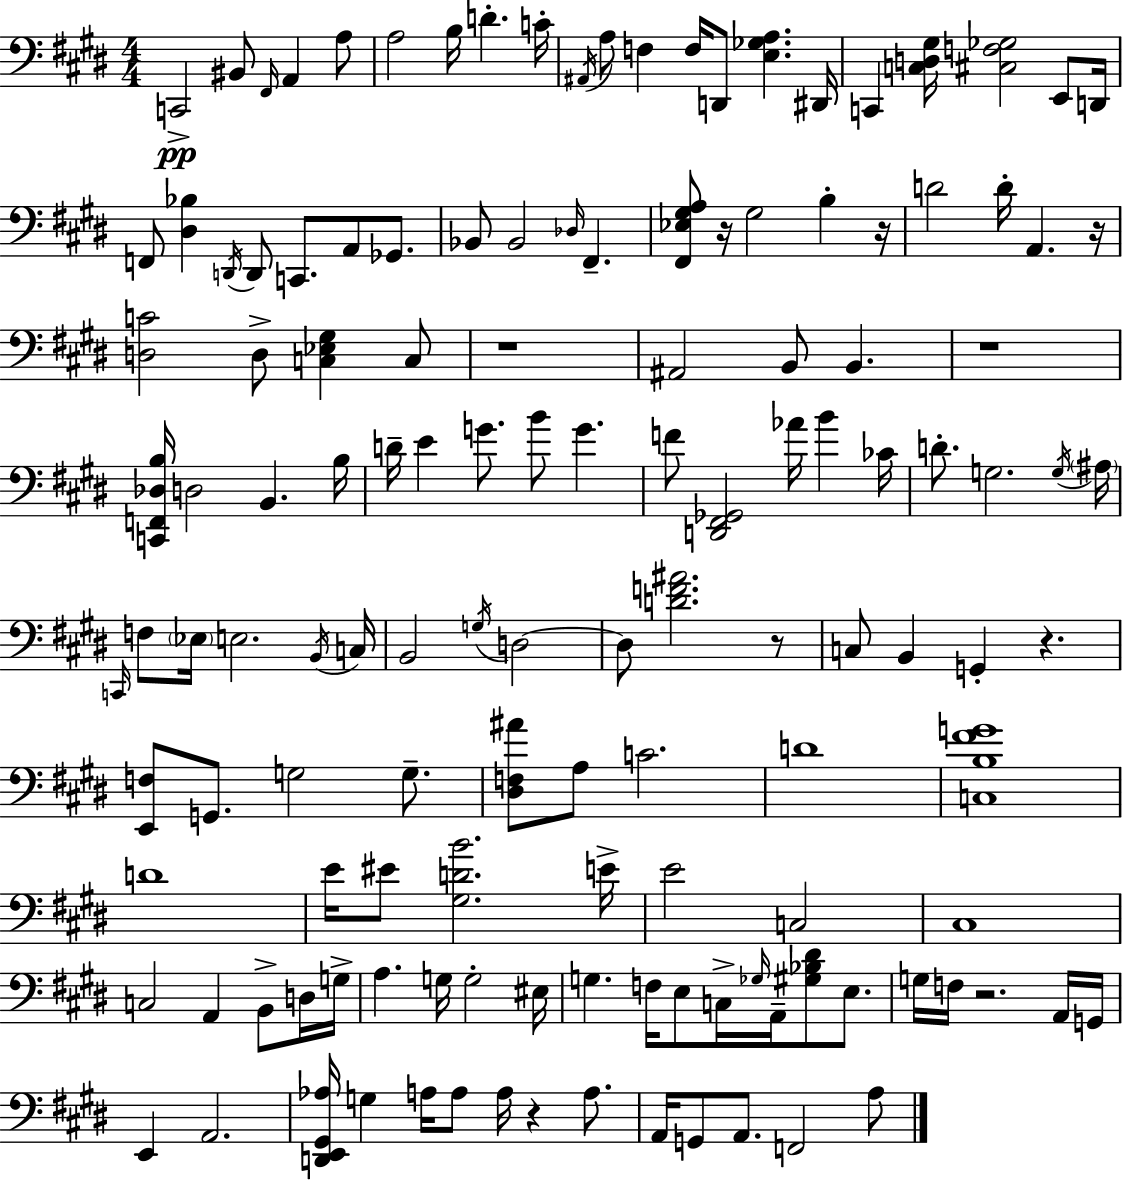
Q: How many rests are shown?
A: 9